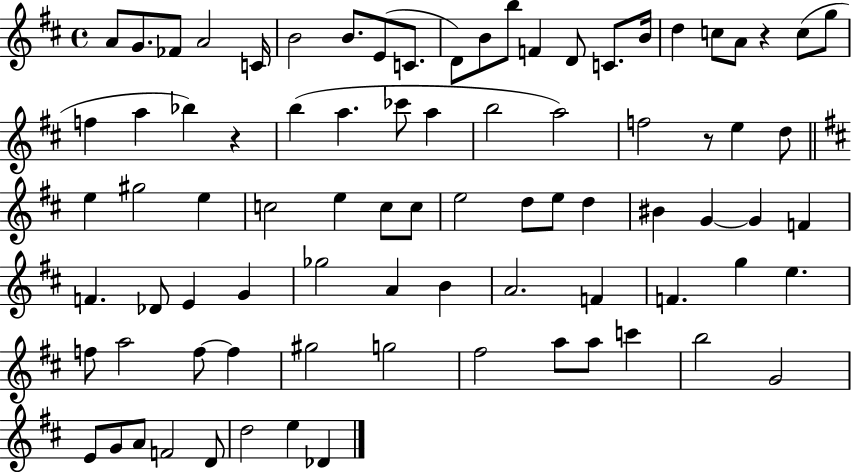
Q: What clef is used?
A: treble